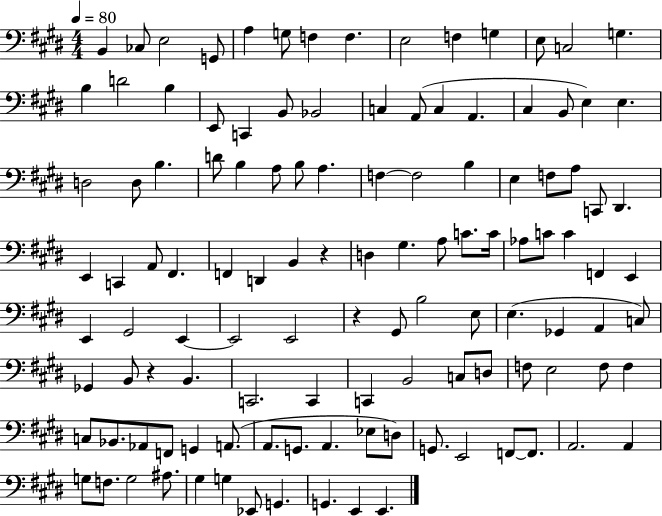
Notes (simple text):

B2/q Cb3/e E3/h G2/e A3/q G3/e F3/q F3/q. E3/h F3/q G3/q E3/e C3/h G3/q. B3/q D4/h B3/q E2/e C2/q B2/e Bb2/h C3/q A2/e C3/q A2/q. C#3/q B2/e E3/q E3/q. D3/h D3/e B3/q. D4/e B3/q A3/e B3/e A3/q. F3/q F3/h B3/q E3/q F3/e A3/e C2/e D#2/q. E2/q C2/q A2/e F#2/q. F2/q D2/q B2/q R/q D3/q G#3/q. A3/e C4/e. C4/s Ab3/e C4/e C4/q F2/q E2/q E2/q G#2/h E2/q E2/h E2/h R/q G#2/e B3/h E3/e E3/q. Gb2/q A2/q C3/e Gb2/q B2/e R/q B2/q. C2/h. C2/q C2/q B2/h C3/e D3/e F3/e E3/h F3/e F3/q C3/e Bb2/e. Ab2/e F2/e G2/q A2/e. A2/e. G2/e. A2/q. Eb3/e D3/e G2/e. E2/h F2/e F2/e. A2/h. A2/q G3/e F3/e. G3/h A#3/e. G#3/q G3/q Eb2/e G2/q. G2/q. E2/q E2/q.